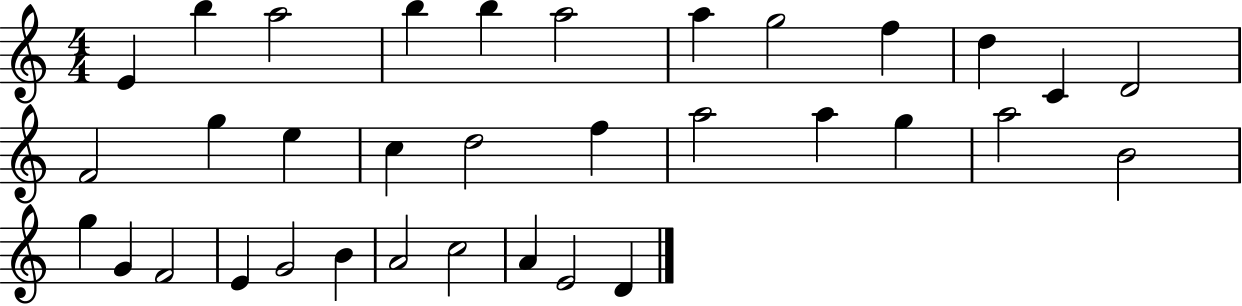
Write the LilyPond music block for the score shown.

{
  \clef treble
  \numericTimeSignature
  \time 4/4
  \key c \major
  e'4 b''4 a''2 | b''4 b''4 a''2 | a''4 g''2 f''4 | d''4 c'4 d'2 | \break f'2 g''4 e''4 | c''4 d''2 f''4 | a''2 a''4 g''4 | a''2 b'2 | \break g''4 g'4 f'2 | e'4 g'2 b'4 | a'2 c''2 | a'4 e'2 d'4 | \break \bar "|."
}